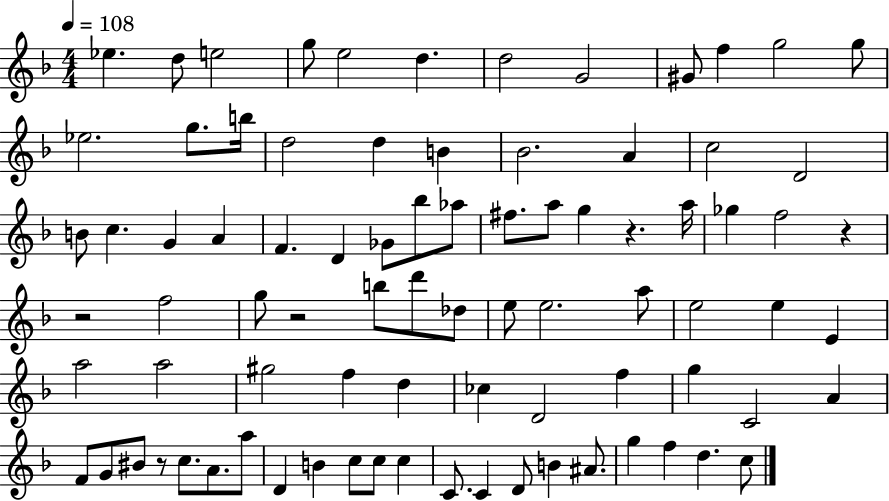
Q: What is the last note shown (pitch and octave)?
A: C5